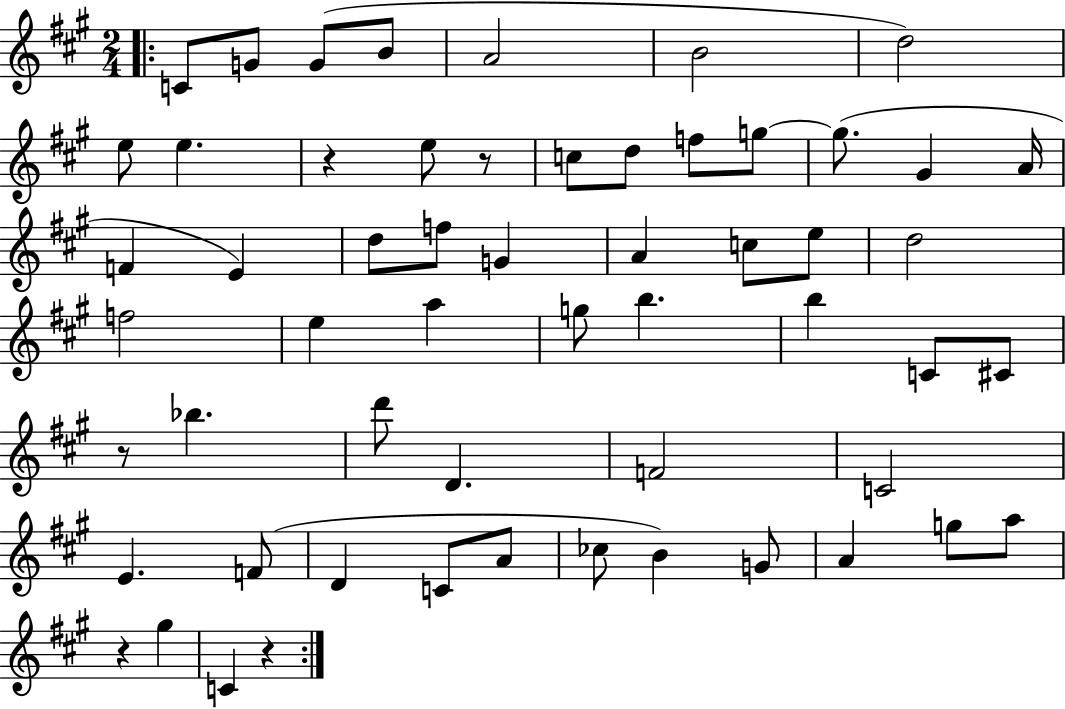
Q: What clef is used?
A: treble